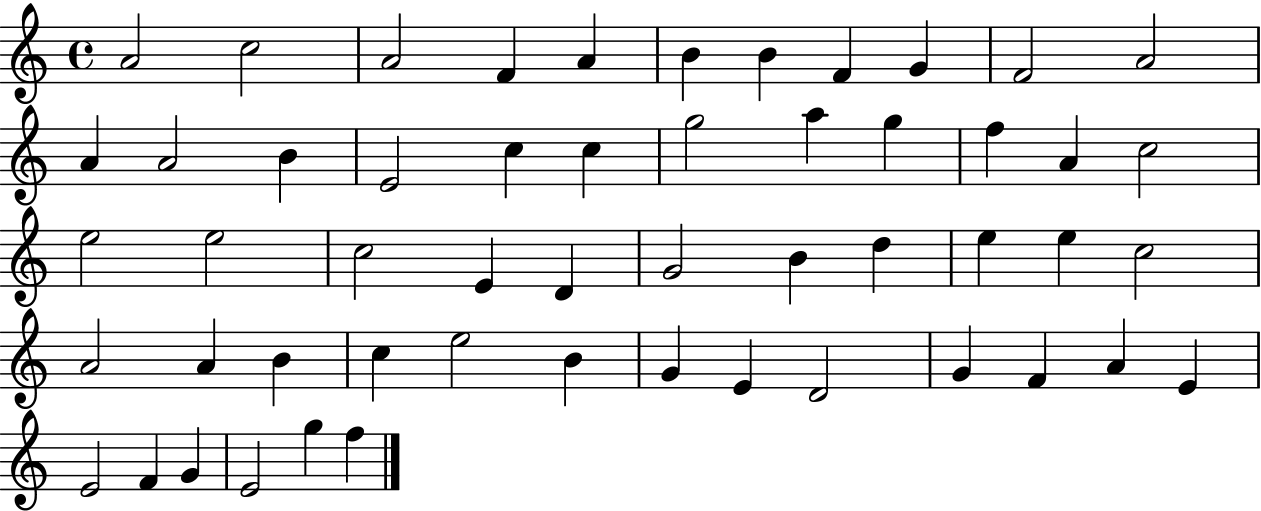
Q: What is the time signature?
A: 4/4